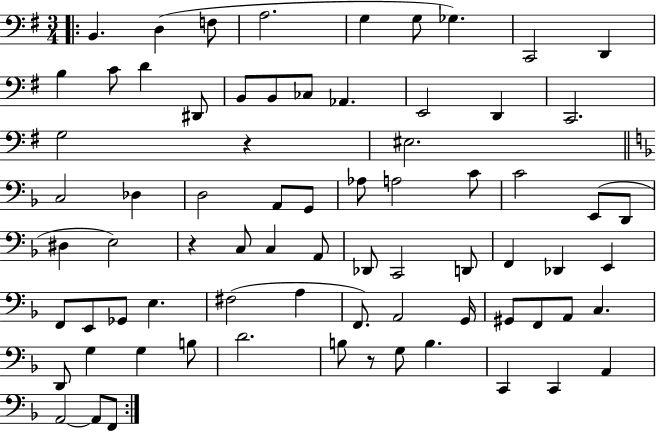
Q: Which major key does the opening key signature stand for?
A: G major